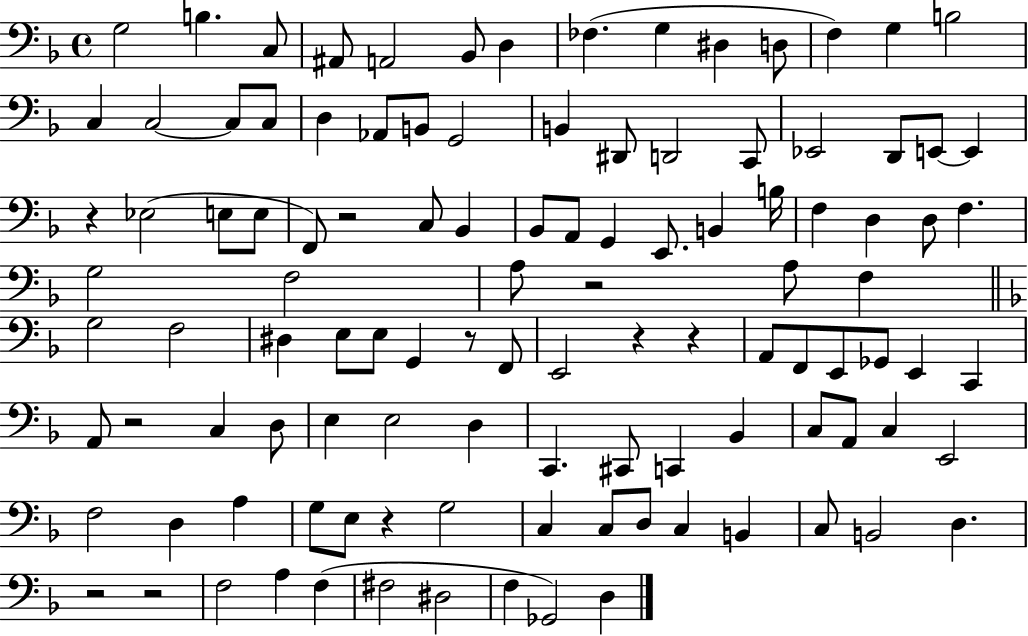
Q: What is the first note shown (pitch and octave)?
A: G3